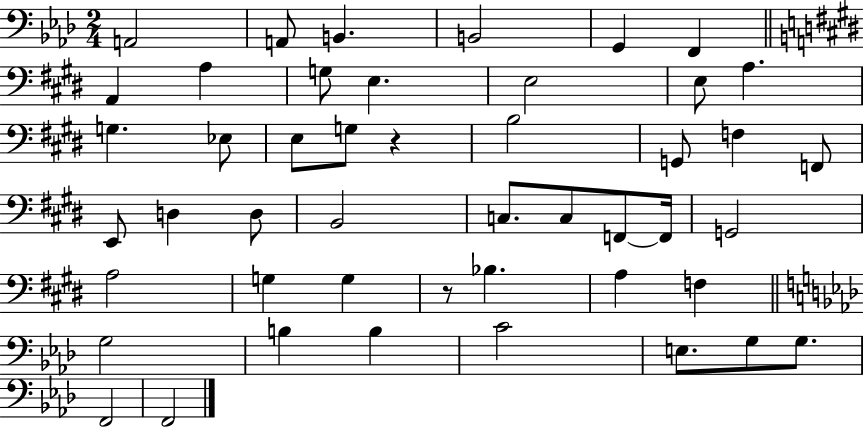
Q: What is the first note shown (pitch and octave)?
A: A2